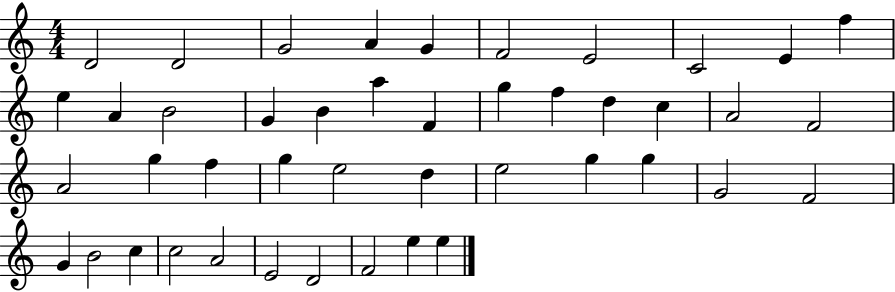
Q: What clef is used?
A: treble